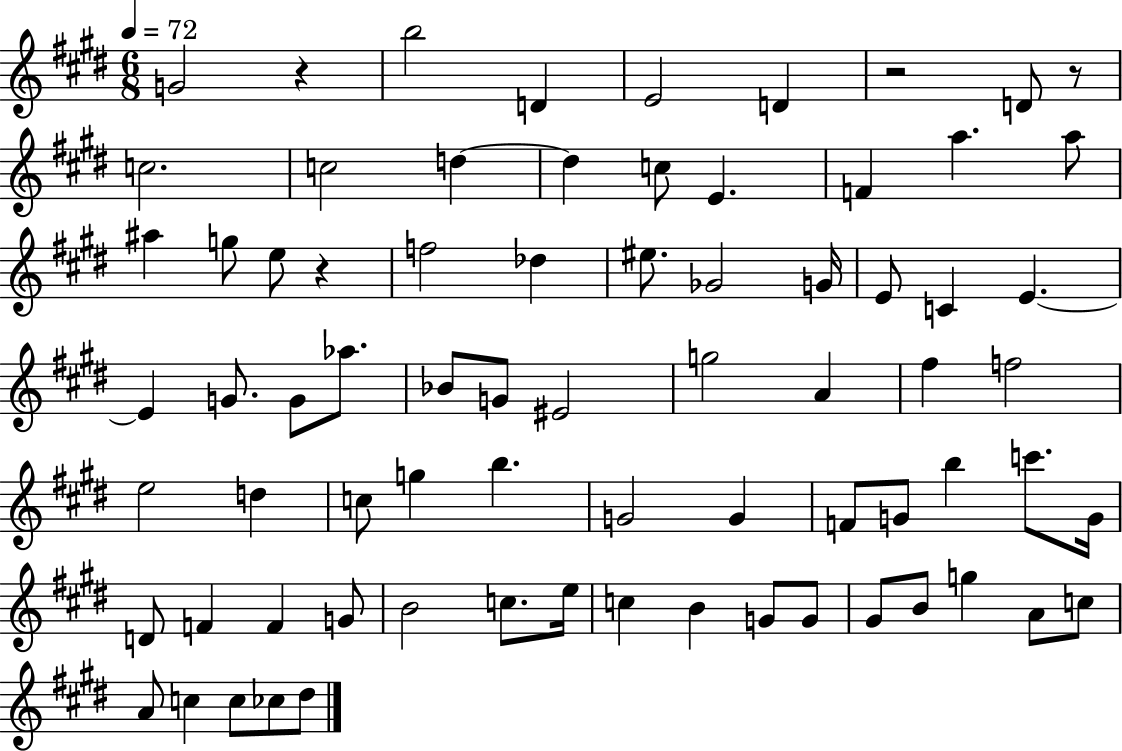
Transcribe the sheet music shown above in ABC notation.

X:1
T:
M:6/8
L:1/8
Q:1/4=72
K:E
=G4 z2 | b4 =D2 | E4 =D2 | z4 =D z |
=c6 | =c4 =d2- | =d2 =c E3 | =F2 a3 a |
^a2 =g e z2 | =f4 _d2 | ^e3/2 _G4 =G/2 | E =C2 E3- |
E2 =G3/2 =G _a3/2 | _B =G ^E4 | =g4 A2 | f2 =f4 |
e4 =d2 | =c =g2 b3 | =G4 =G2 | =F =G b2 =c'3/2 =G/2 |
=D =F2 =F2 =G | B4 =c3/2 e/2 | =c2 B2 =G =G | G B =g2 A =c |
A =c2 =c _c d |]